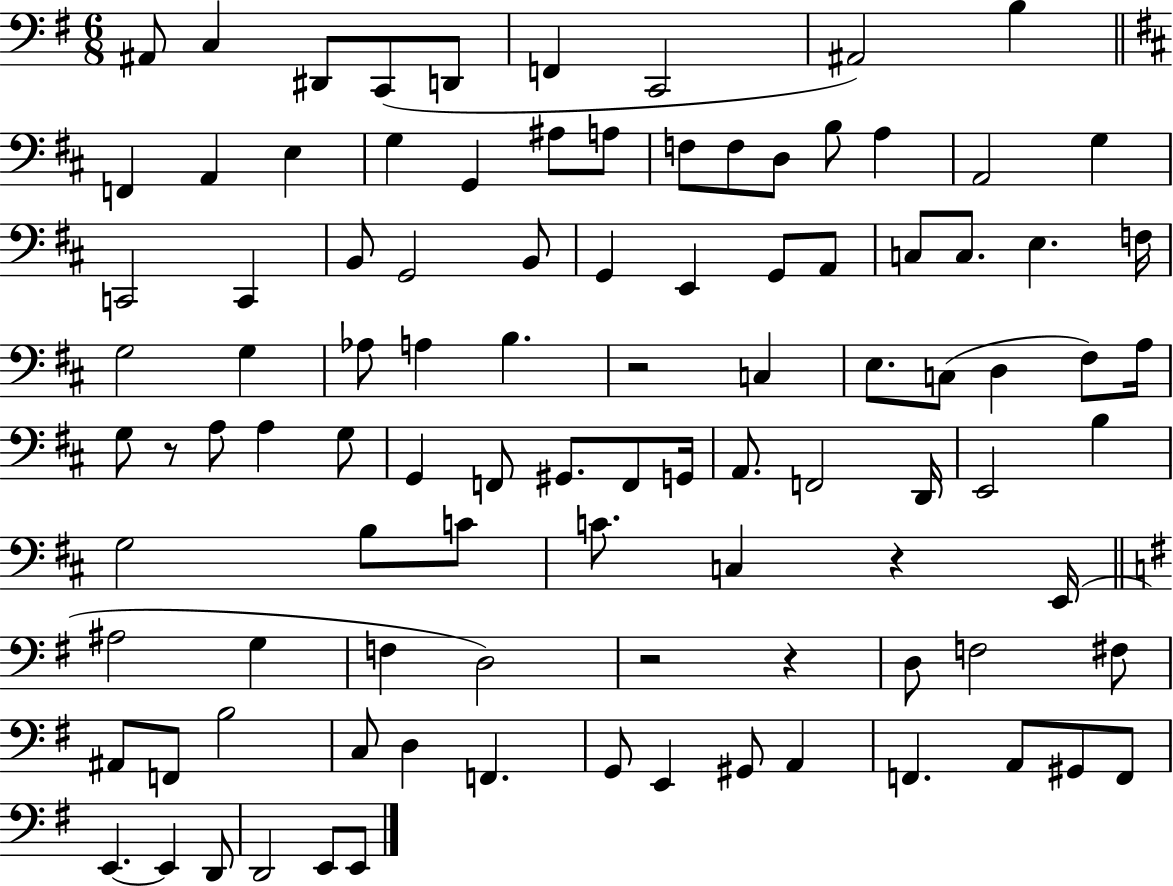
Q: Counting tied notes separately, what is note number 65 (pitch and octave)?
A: C4